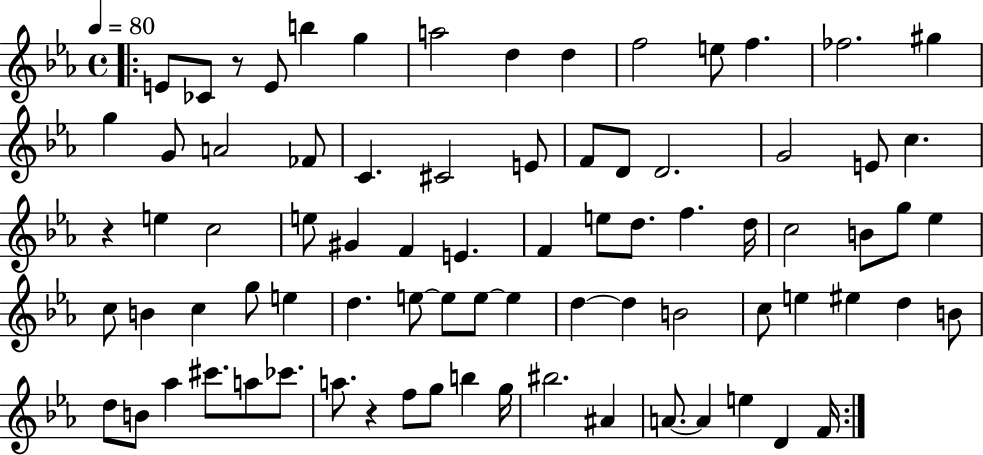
E4/e Cb4/e R/e E4/e B5/q G5/q A5/h D5/q D5/q F5/h E5/e F5/q. Fb5/h. G#5/q G5/q G4/e A4/h Fb4/e C4/q. C#4/h E4/e F4/e D4/e D4/h. G4/h E4/e C5/q. R/q E5/q C5/h E5/e G#4/q F4/q E4/q. F4/q E5/e D5/e. F5/q. D5/s C5/h B4/e G5/e Eb5/q C5/e B4/q C5/q G5/e E5/q D5/q. E5/e E5/e E5/e E5/q D5/q D5/q B4/h C5/e E5/q E#5/q D5/q B4/e D5/e B4/e Ab5/q C#6/e. A5/e Cb6/e. A5/e. R/q F5/e G5/e B5/q G5/s B#5/h. A#4/q A4/e. A4/q E5/q D4/q F4/s